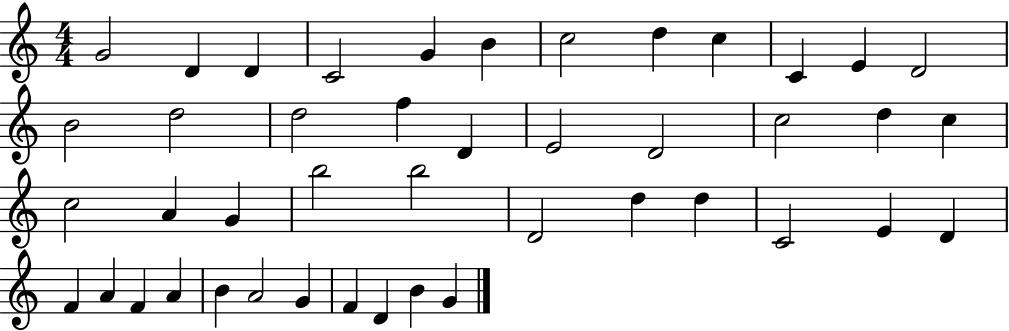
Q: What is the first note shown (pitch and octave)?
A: G4